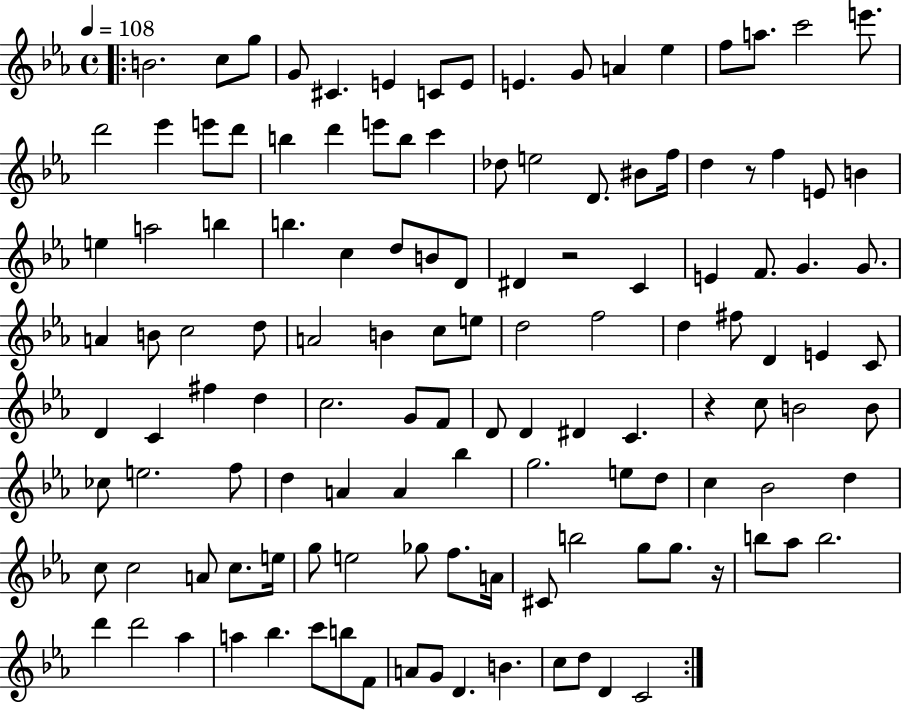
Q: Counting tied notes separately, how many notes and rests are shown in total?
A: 127